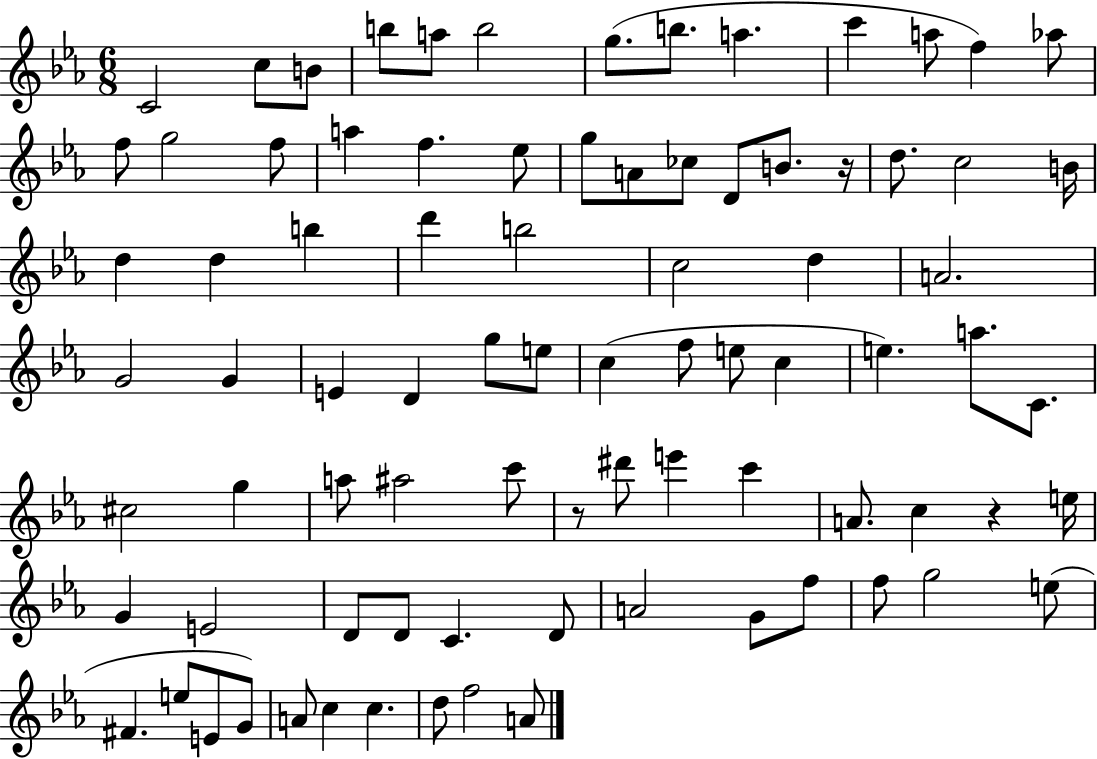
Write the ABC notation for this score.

X:1
T:
M:6/8
L:1/8
K:Eb
C4 c =B | =b =a =b4 | (g3/2 =b3/2 =a3 | c'2 =a f2) _a |
f g4 f | =a2 f3 e | g =A _c D =B3/2 z/2 | d3/2 c4 =B/2 |
d2 d2 =b2 | d'2 =b4 | c4 d2 | =A6 |
G4 G2 | =E2 D2 g =e | (c2 f =e c2 | =e3) =a3/2 C3/2 |
^c4 g2 | =a ^a4 c' | z ^d' =e'2 c'2 | =A3/2 c2 z2 =e/2 |
G2 =E4 | D D C3 D | =A4 G f | f g4 (=e |
^F3 =e =E G) | =A c2 c3 | d f4 =A |]